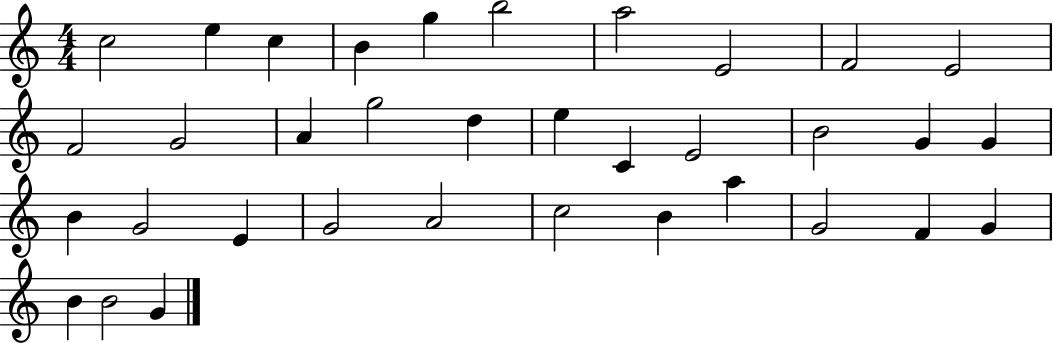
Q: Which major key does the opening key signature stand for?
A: C major